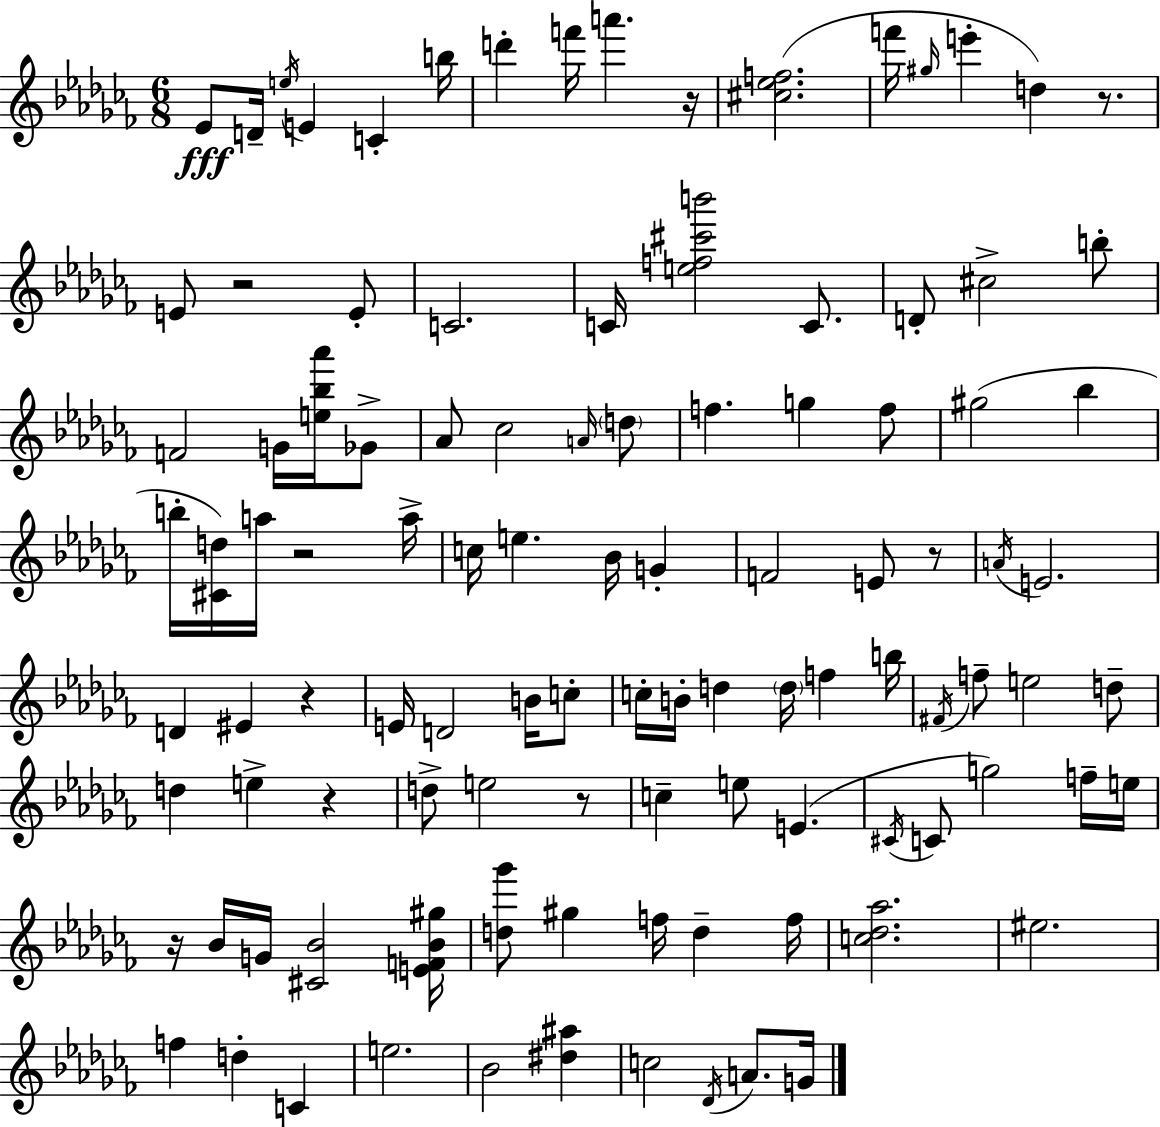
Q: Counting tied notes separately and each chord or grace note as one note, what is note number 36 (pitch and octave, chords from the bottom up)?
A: Bb5